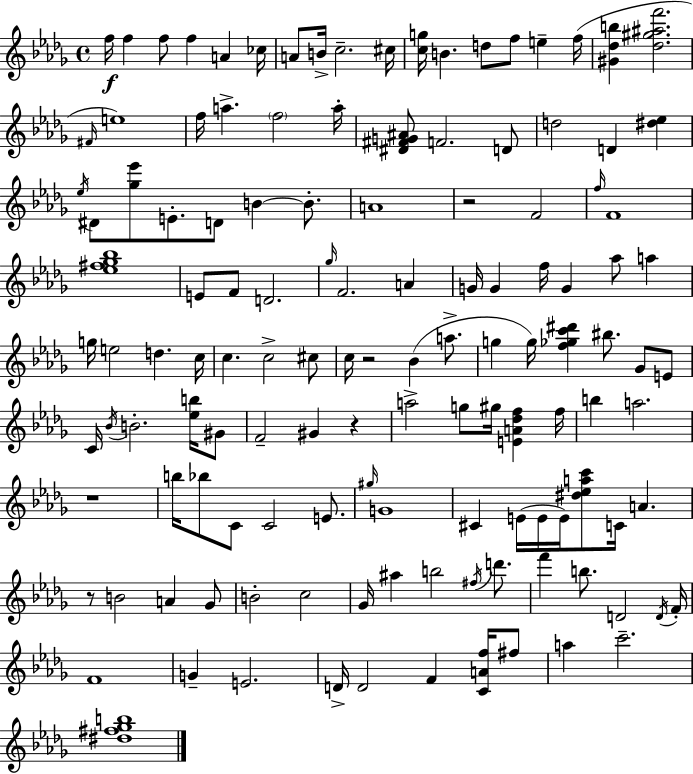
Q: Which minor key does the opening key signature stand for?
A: Bb minor